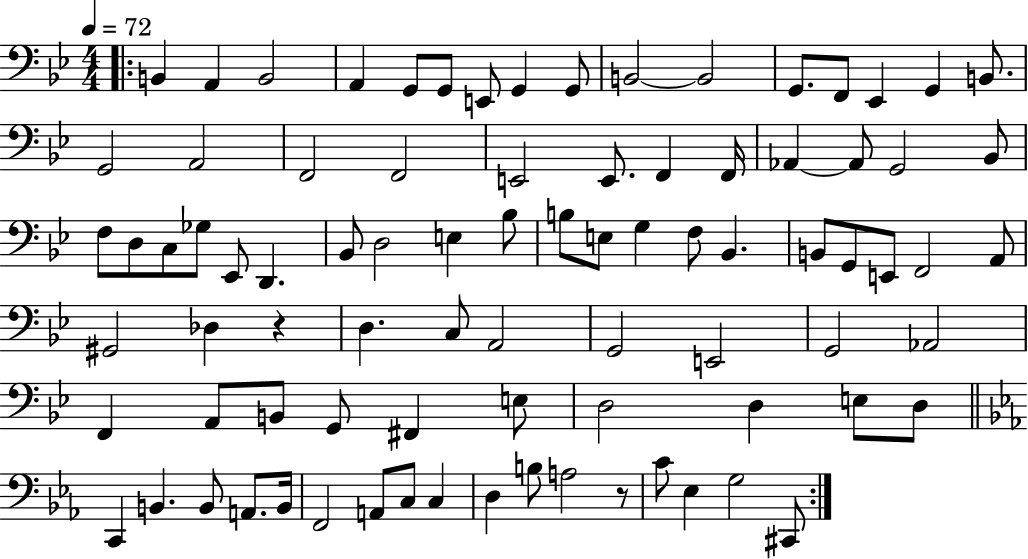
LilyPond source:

{
  \clef bass
  \numericTimeSignature
  \time 4/4
  \key bes \major
  \tempo 4 = 72
  \repeat volta 2 { \bar ".|:" b,4 a,4 b,2 | a,4 g,8 g,8 e,8 g,4 g,8 | b,2~ b,2 | g,8. f,8 ees,4 g,4 b,8. | \break g,2 a,2 | f,2 f,2 | e,2 e,8. f,4 f,16 | aes,4~ aes,8 g,2 bes,8 | \break f8 d8 c8 ges8 ees,8 d,4. | bes,8 d2 e4 bes8 | b8 e8 g4 f8 bes,4. | b,8 g,8 e,8 f,2 a,8 | \break gis,2 des4 r4 | d4. c8 a,2 | g,2 e,2 | g,2 aes,2 | \break f,4 a,8 b,8 g,8 fis,4 e8 | d2 d4 e8 d8 | \bar "||" \break \key c \minor c,4 b,4. b,8 a,8. b,16 | f,2 a,8 c8 c4 | d4 b8 a2 r8 | c'8 ees4 g2 cis,8 | \break }
}